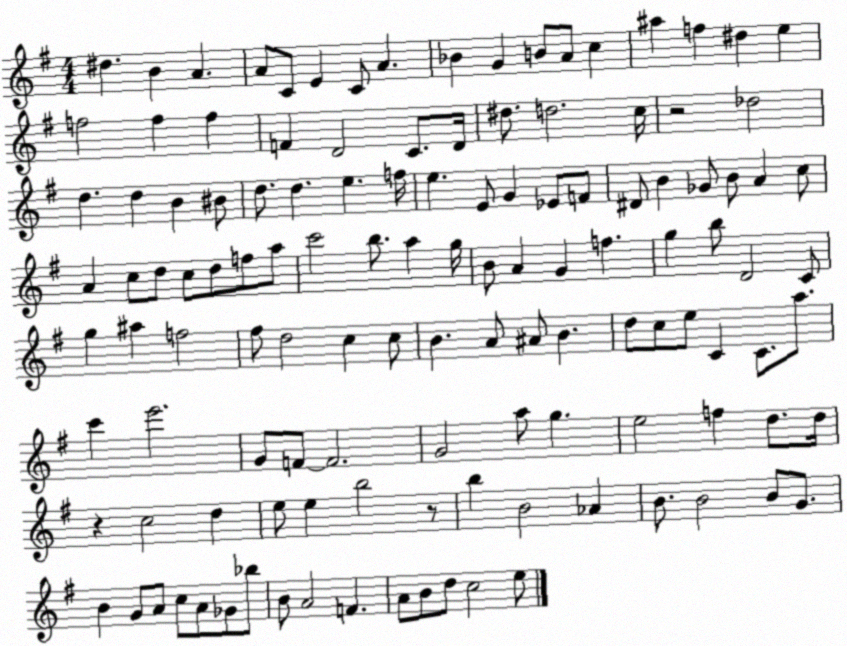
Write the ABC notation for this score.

X:1
T:
M:4/4
L:1/8
K:G
^d3 B2 A3 | A C E2 C A3 | _B2 G2 =B A c2 | ^a2 =f2 ^d2 e2 |
=f4 =f2 =f2 | =F2 D4 C3/2 D/2 | ^d3/2 =d6 c/2 | z4 _d4 |
d3 d2 B2 ^B | d3/2 d3 e3 =f/2 | e3 E G2 _E =F | ^D B2 _G B A2 c |
A2 c d c d =f a | c'4 b3/2 a2 g/2 | B A2 G2 =f3 | g2 b D4 C |
g2 ^a2 =f4 | f d4 c2 c | B3 A ^A B3 | d c e C2 C3/2 a3/2 |
c'2 e'6 | G =F- =F6 | G4 a g3 | e4 =f2 d3/2 d/2 |
z2 c4 d2 | e e2 b4 z | b2 B4 _A2 | B3/2 B4 B G3/2 |
B2 G A c A _G _b | B A4 =F3 | A B d c4 e |]